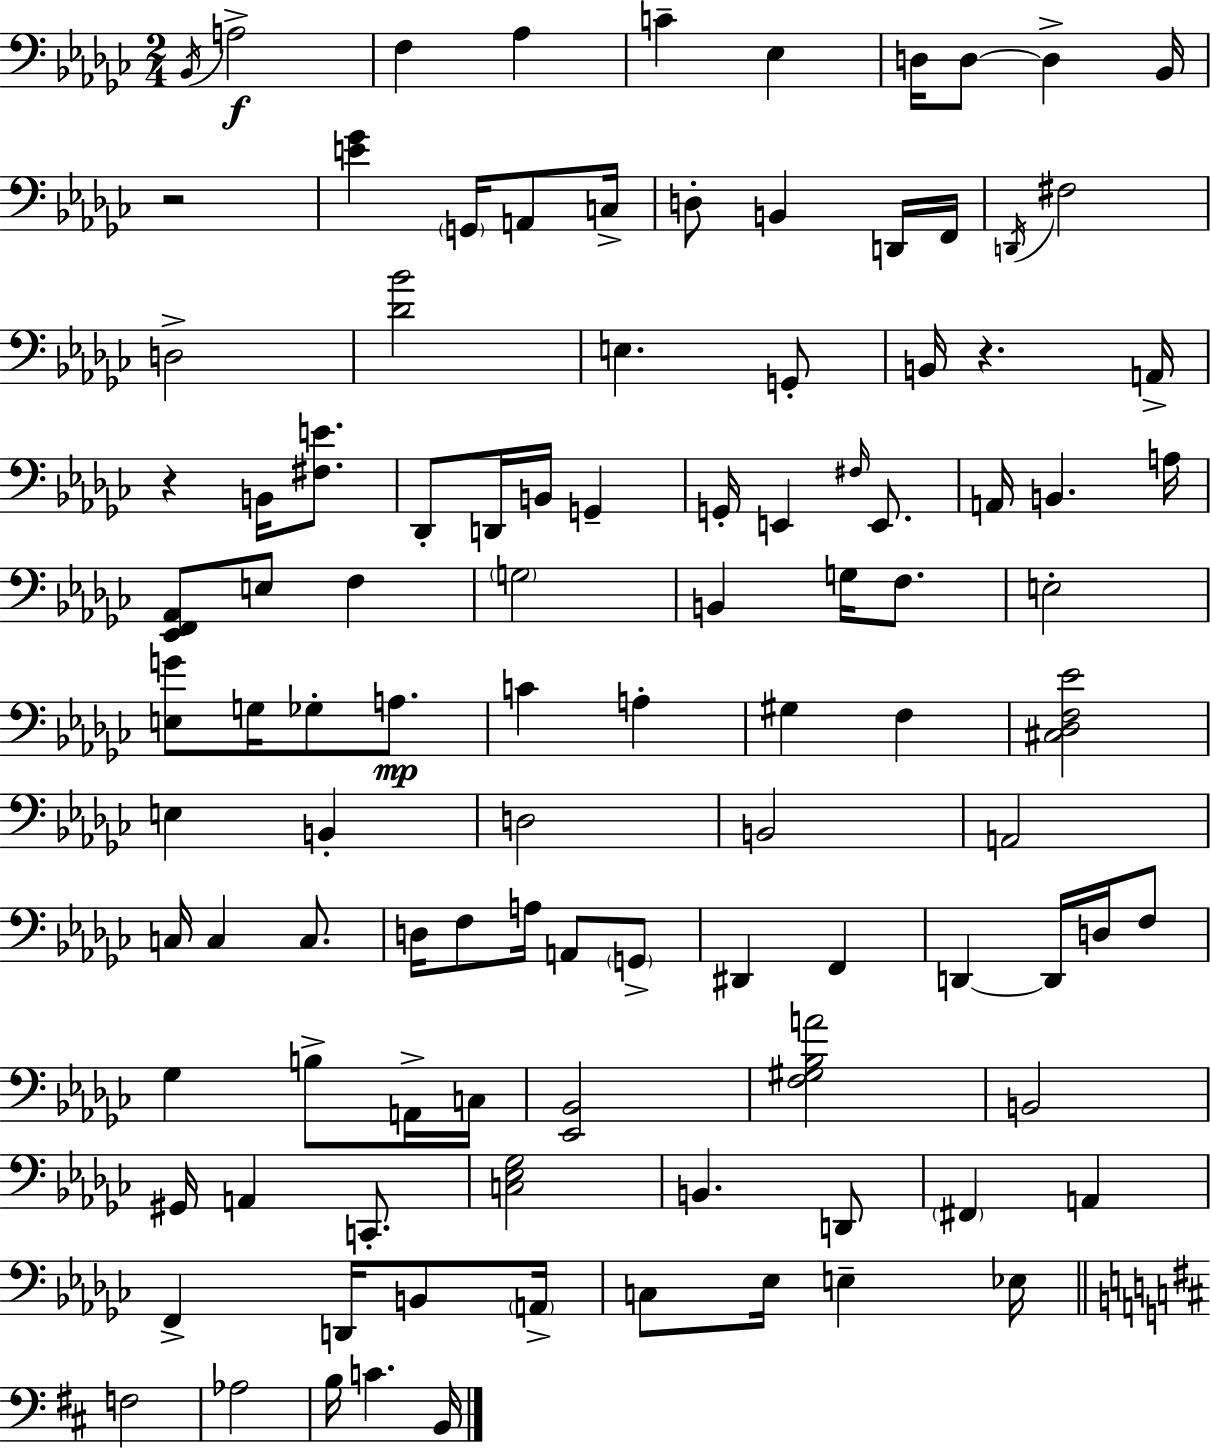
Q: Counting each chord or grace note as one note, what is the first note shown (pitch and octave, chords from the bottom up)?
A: Bb2